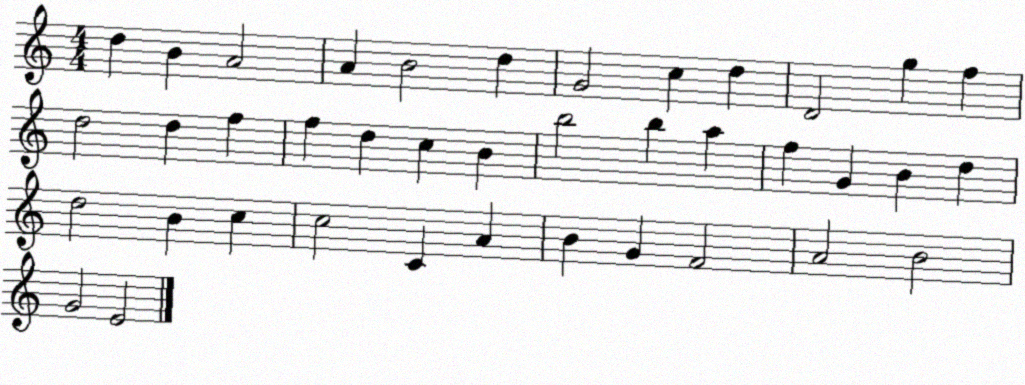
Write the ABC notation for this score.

X:1
T:
M:4/4
L:1/8
K:C
d2 B2 A4 | A2 B4 d2 | G4 c2 d2 | D4 g2 f2 |
d4 d2 f2 | f2 d2 c2 B2 | b4 b2 a2 | f2 G2 B2 d2 |
d4 B2 c2 | c4 C2 A2 | B2 G2 F4 | A4 B4 |
G4 E4 |]